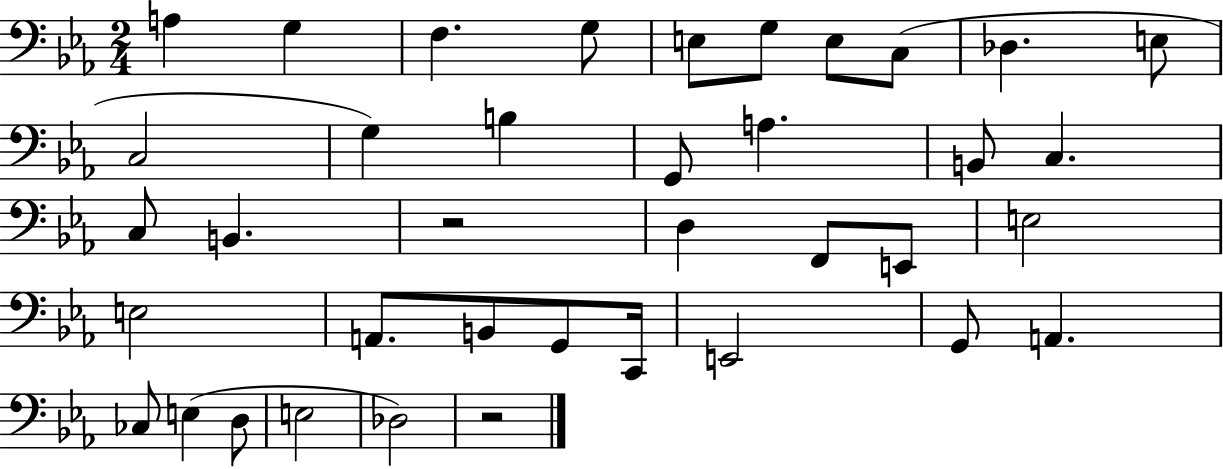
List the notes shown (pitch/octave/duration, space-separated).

A3/q G3/q F3/q. G3/e E3/e G3/e E3/e C3/e Db3/q. E3/e C3/h G3/q B3/q G2/e A3/q. B2/e C3/q. C3/e B2/q. R/h D3/q F2/e E2/e E3/h E3/h A2/e. B2/e G2/e C2/s E2/h G2/e A2/q. Cb3/e E3/q D3/e E3/h Db3/h R/h